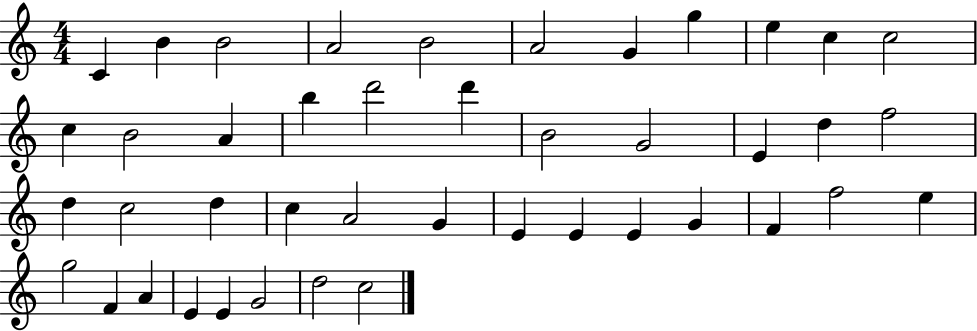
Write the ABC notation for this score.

X:1
T:
M:4/4
L:1/8
K:C
C2 B2 B4 | A4 B4 | A4 G2 g2 | e2 c2 c4 |
c2 B4 A2 | b2 d'4 d'2 | B4 G4 | E2 d2 f4 |
d2 c4 d2 | c2 A4 G2 | E2 E2 E2 G2 | F2 f4 e2 |
g4 F2 A2 | E2 E2 G4 | d4 c4 |]